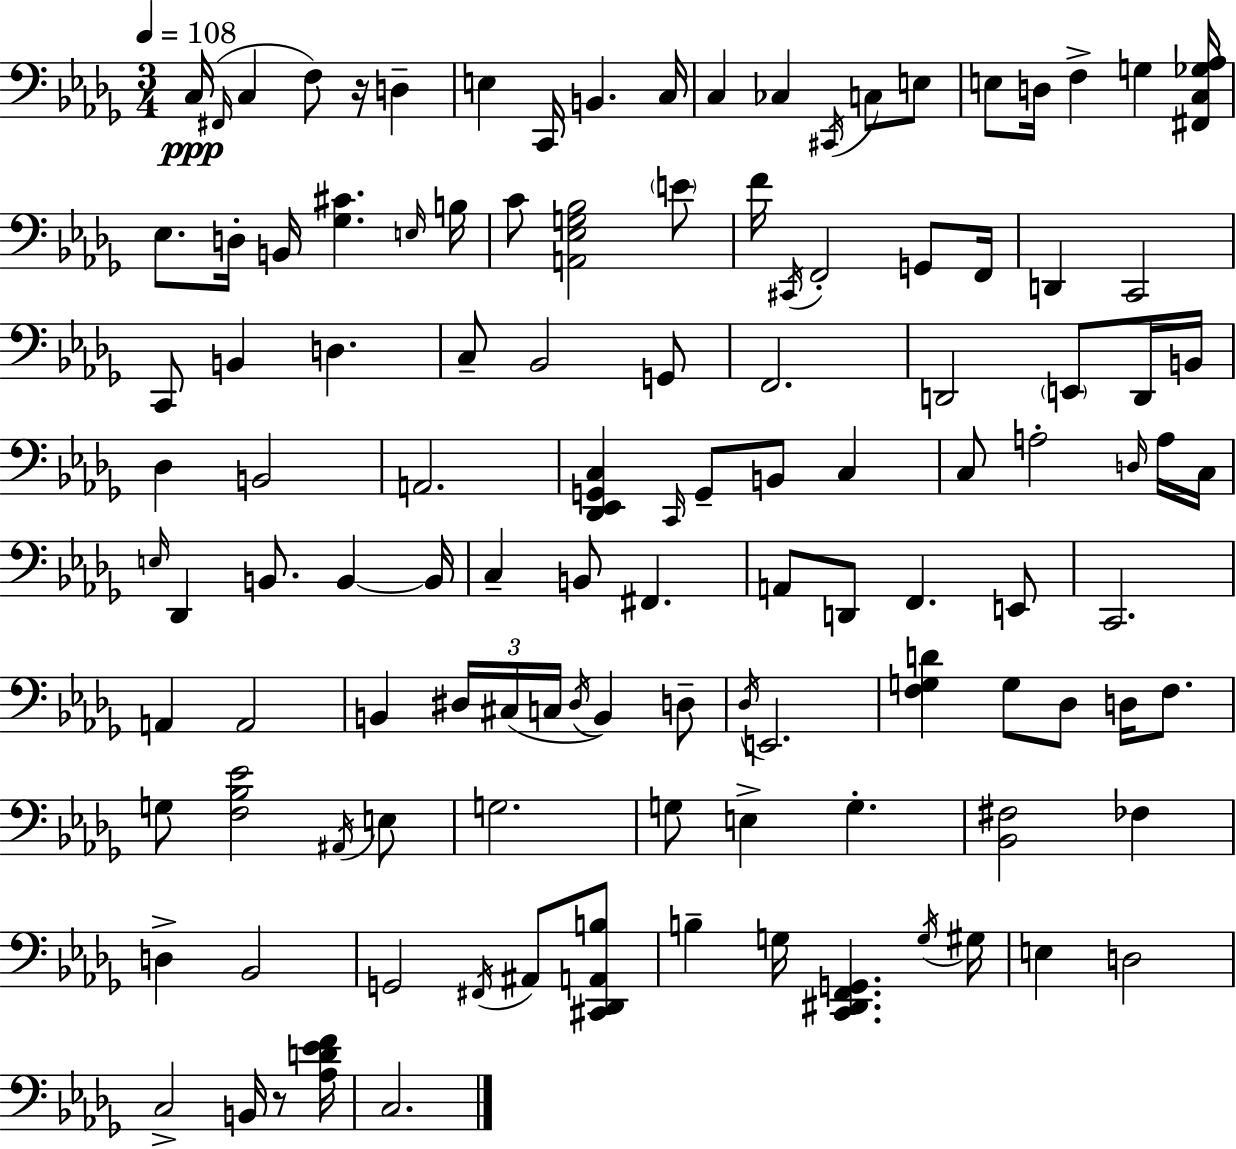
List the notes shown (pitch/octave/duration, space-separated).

C3/s {F#2/s} C3/q F3/e R/s D3/q E3/q C2/s B2/q. C3/s C3/q Cb3/q {C#2/s} C3/e E3/e E3/e D3/s F3/q G3/q [F#2,C3,Gb3,Ab3]/s Eb3/e. D3/s B2/s [Gb3,C#4]/q. {E3/s} B3/s C4/e [A2,Eb3,G3,Bb3]/h E4/e F4/s {C#2/s} F2/h G2/e F2/s D2/q C2/h C2/e B2/q D3/q. C3/e Bb2/h G2/e F2/h. D2/h E2/e D2/s B2/s Db3/q B2/h A2/h. [Db2,Eb2,G2,C3]/q {C2/s} G2/e B2/e C3/q C3/e A3/h {D3/s} A3/s C3/s {E3/s} Db2/q B2/e. B2/q B2/s C3/q B2/e F#2/q. A2/e D2/e F2/q. E2/e C2/h. A2/q A2/h B2/q 3(D#3/s C#3/s C3/s) {D#3/s} B2/q D3/e {Db3/s} E2/h. [F3,G3,D4]/q G3/e Db3/e D3/s F3/e. G3/e [F3,Bb3,Eb4]/h {A#2/s} E3/e G3/h. G3/e E3/q G3/q. [Bb2,F#3]/h Fb3/q D3/q Bb2/h G2/h {F#2/s} A#2/e [C#2,Db2,A2,B3]/e B3/q G3/s [C2,D#2,F2,G2]/q. {G3/s} G#3/s E3/q D3/h C3/h B2/s R/e [Ab3,D4,Eb4,F4]/s C3/h.